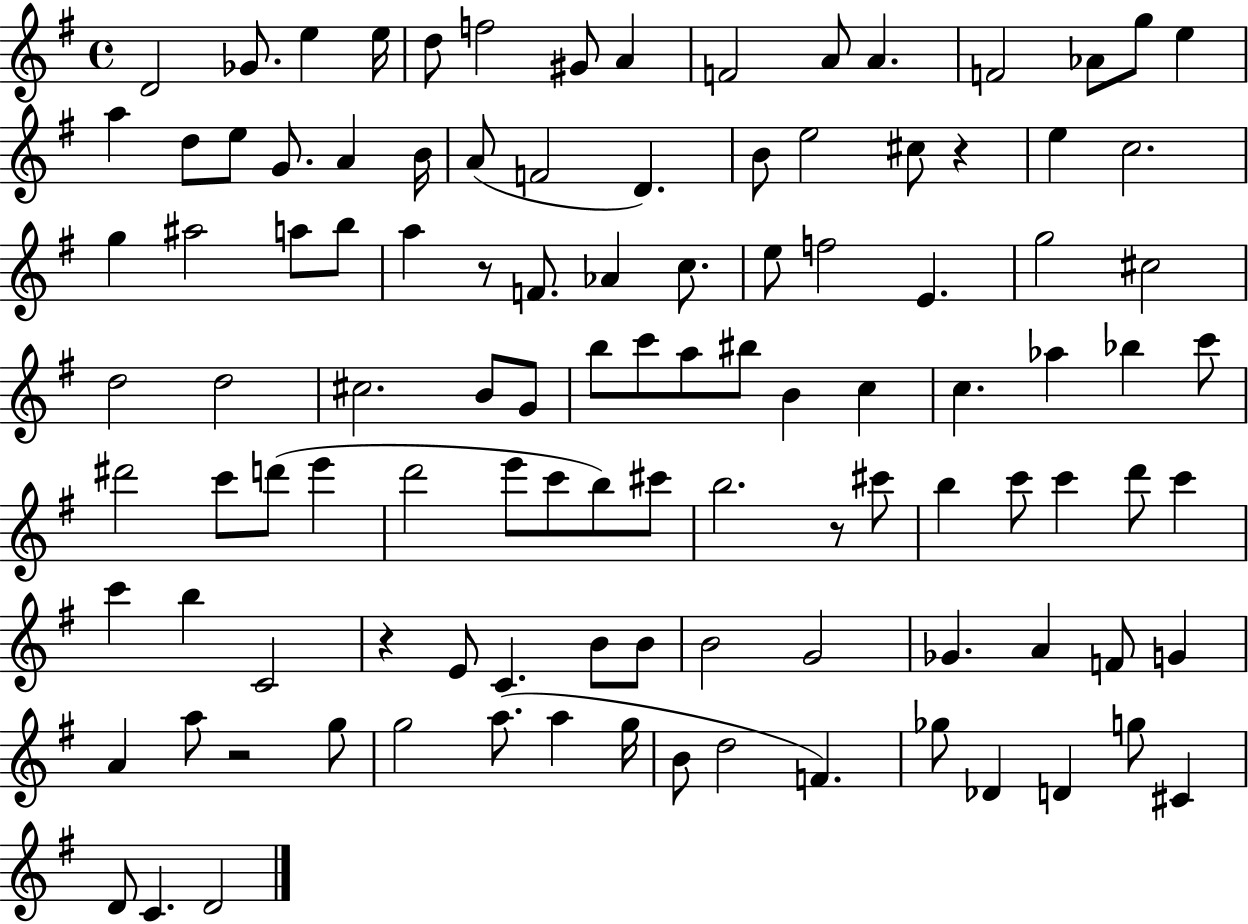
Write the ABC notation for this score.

X:1
T:
M:C
L:1/8
K:G
D4 _G3/2 e2 e/2 | d =f4 ^G A2 | =F4 A A3 | =F4 _A g e2 |
a2 d e G3/2 A2 B/2 | (A =F4 D3) | B e4 ^c z2 | e2 c6 |
g2 ^a4 =a b | a2 z =F3/2 _A2 c3/2 | e =f4 E3 | g4 ^c4 |
d4 d4 | ^c6 B G | b c' a ^b =B2 c2 | c3 _a2 _b2 c' |
^d'4 c' (=d' e'2 | d'4 e' c' b) ^c' | b6 z ^c' | b2 c' c'2 d' c'2 |
c'2 b2 C4 | z2 E C3 B B | B4 G4 | _G3 A2 =F =G2 |
A2 a z4 g | g4 (a3/2 a2 g/2 | B d4 =F3) | _g _D2 =D2 =g ^C2 |
D C3 D4 |]